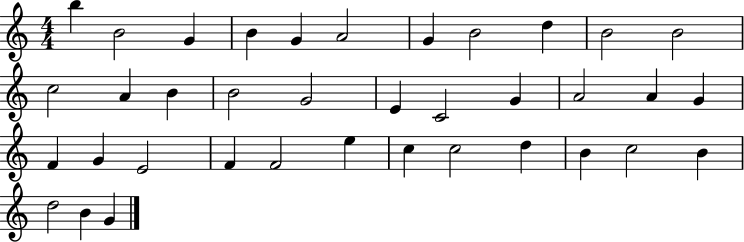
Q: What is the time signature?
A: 4/4